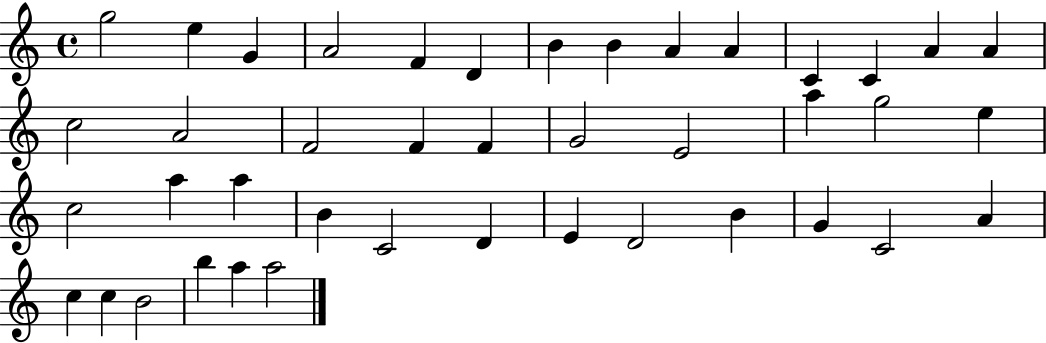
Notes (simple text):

G5/h E5/q G4/q A4/h F4/q D4/q B4/q B4/q A4/q A4/q C4/q C4/q A4/q A4/q C5/h A4/h F4/h F4/q F4/q G4/h E4/h A5/q G5/h E5/q C5/h A5/q A5/q B4/q C4/h D4/q E4/q D4/h B4/q G4/q C4/h A4/q C5/q C5/q B4/h B5/q A5/q A5/h